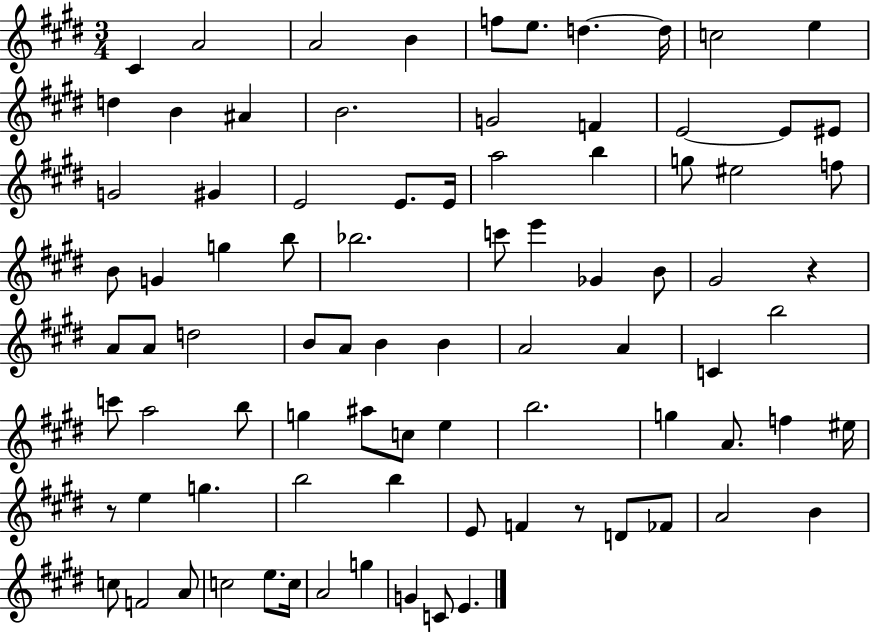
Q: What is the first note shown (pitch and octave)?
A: C#4